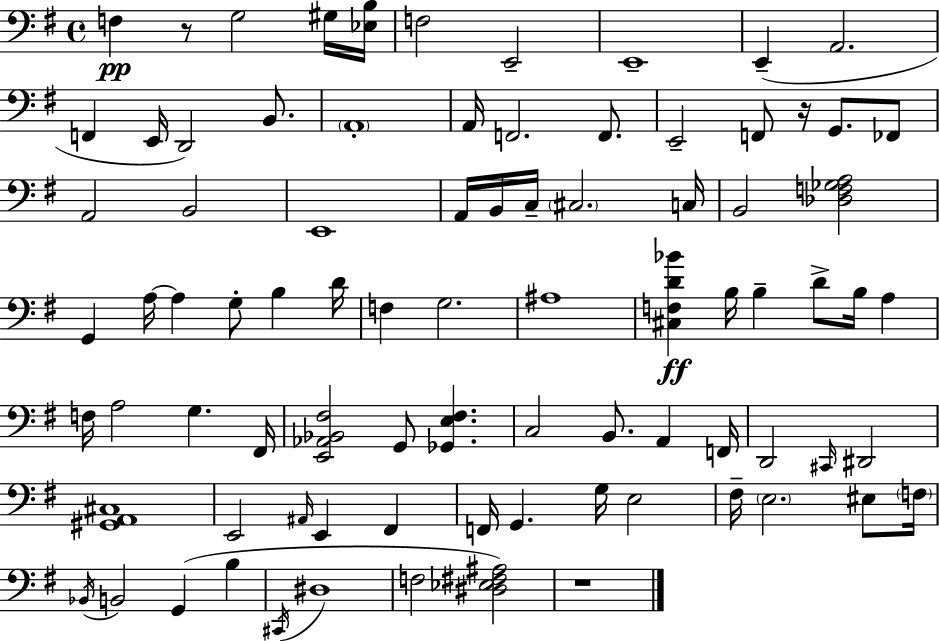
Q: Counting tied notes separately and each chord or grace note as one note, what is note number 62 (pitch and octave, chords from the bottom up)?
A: E2